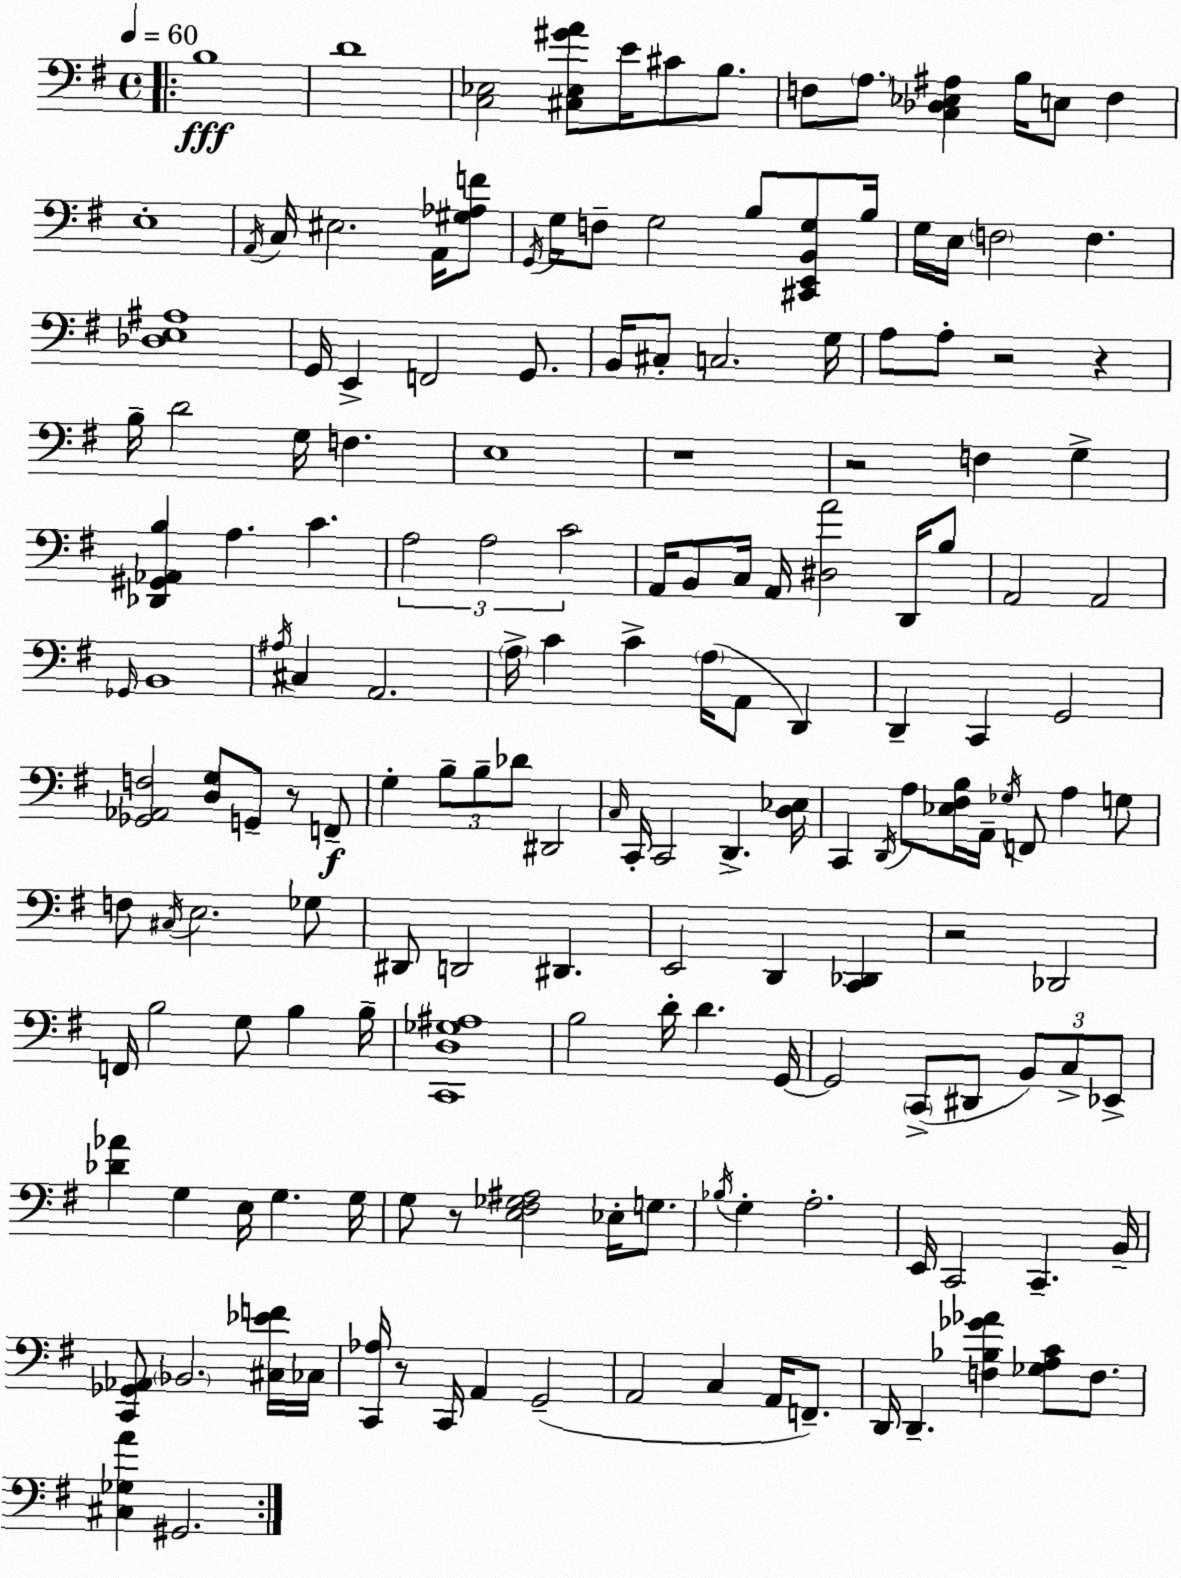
X:1
T:
M:C
L:1/8
Q:1/4=60
K:Em clef=bass
|: !fff!B,8 | D8 | [C,_E,]4 [^C,_E,^GA] =E/2 ^C B,3/2 | =F, A,3/2 [C,_D,_E,^A,]2 B,/2 =E, =F,2 |
.E,8 | {/A,,/2} C,/2 ^E,6 A,,/2 [^G,_A,=F] | {/G,,/2} G,/2 !tenuto!=F, G,4 B, [^C,,E,,B,,G,] B,/2 | G,/2 E,/2 =F,4 =F,3 |
[_D,E,^A,]8 | G,,/2 !accent!E,,2 =F,,4 G,,3/2 | B,,/2 .^C, =C,6 G,/2 | A, .A, z4 z2 |
!tenuto!B,/2 D4 G,/2 =F,3 | E,8 | z8 | z4 =F,2 !accent!G,2 |
[_D,,^G,,_A,,B,]2 =A,3 C3 | (3A,4 A,4 C4 | A,,/2 B,, C,/2 A,,/2 [^D,A]4 =D,,/2 B, | A,,4 A,,4 |
{_G,,/2} B,,8 | {/^A,/2} ^C,2 =A,,6 | !accent!A,/2 C2 !accent!C2 (A,/2 A,, D,,2) | !tenuto!D,,2 C,,2 G,,4 |
[_G,,_A,,=F,]4 [D,=G,] !tenuto!=G,, z !f!!tenuto!=F,, | .G,2 (3!tenuto!B, !tenuto!B, _D ^D,,4 | {C,/2} .C,,/2 C,,4 !accent!D,,3 [D,_E,]/2 | C,,2 {/D,,/2} A, [_E,F,B,]/2 !tenuto!A,,/2 {/_G,/2} =F,, A,2 =G, |
=F, {/^C,/2} E,6 _G, | ^D,, =D,,4 ^D,,3 | E,,4 D,,2 [C,,_D,,]2 | z4 _D,,4 |
=F,,/2 B,4 G, B,2 !tenuto!B,/2 | [C,,D,_G,^A,]8 | B,4 .D/2 D3 G,,/2- | G,,4 (!accent!C,, ^D,, (3B,,) !accent!C, !accent!_E,, |
[_D_A]2 G,2 E,/2 G,3 G,/2 | G, z [E,F,_G,^A,]4 ._E,/2 =G,3/2 | {/_B,/2} .G,2 .A,6 | E,,/2 C,,4 !tenuto!C,,3 !tenuto!B,,/2 |
[C,,_G,,_A,,] _B,,6 [^C,_E=F]/2 _C,/2 | [C,,_A,]/2 z C,,/2 =A,,2 (!tenuto!G,,4 | A,,4 C,2 A,,/2 !tenuto!=F,,3/2) | D,,/2 !tenuto!D,,3 [=F,_B,_G_A]2 [_G,=A,C] =F,3/2 |
[^C,_G,A]2 ^G,,6 :|